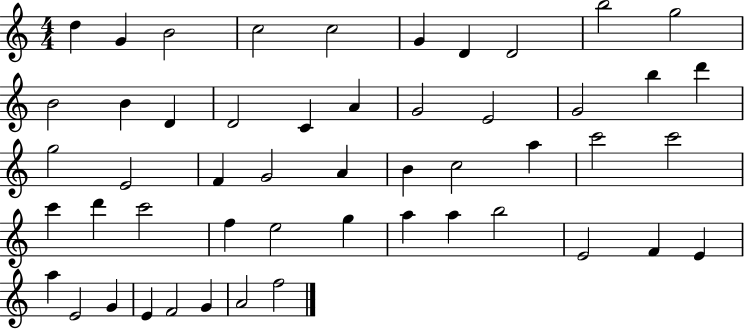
X:1
T:
M:4/4
L:1/8
K:C
d2 G2 B4 | c4 c4 | G2 D2 D4 | b4 g4 |
B4 B2 D2 | D4 C2 A2 | G4 E4 | G4 b2 d'2 |
g4 E4 | F2 G4 A2 | B2 c4 a2 | c'4 c'4 |
c'2 d'2 c'4 | f2 e4 g2 | a2 a2 b4 | E4 F2 E2 |
a2 E4 G2 | E2 F4 G2 | A4 f4 |]